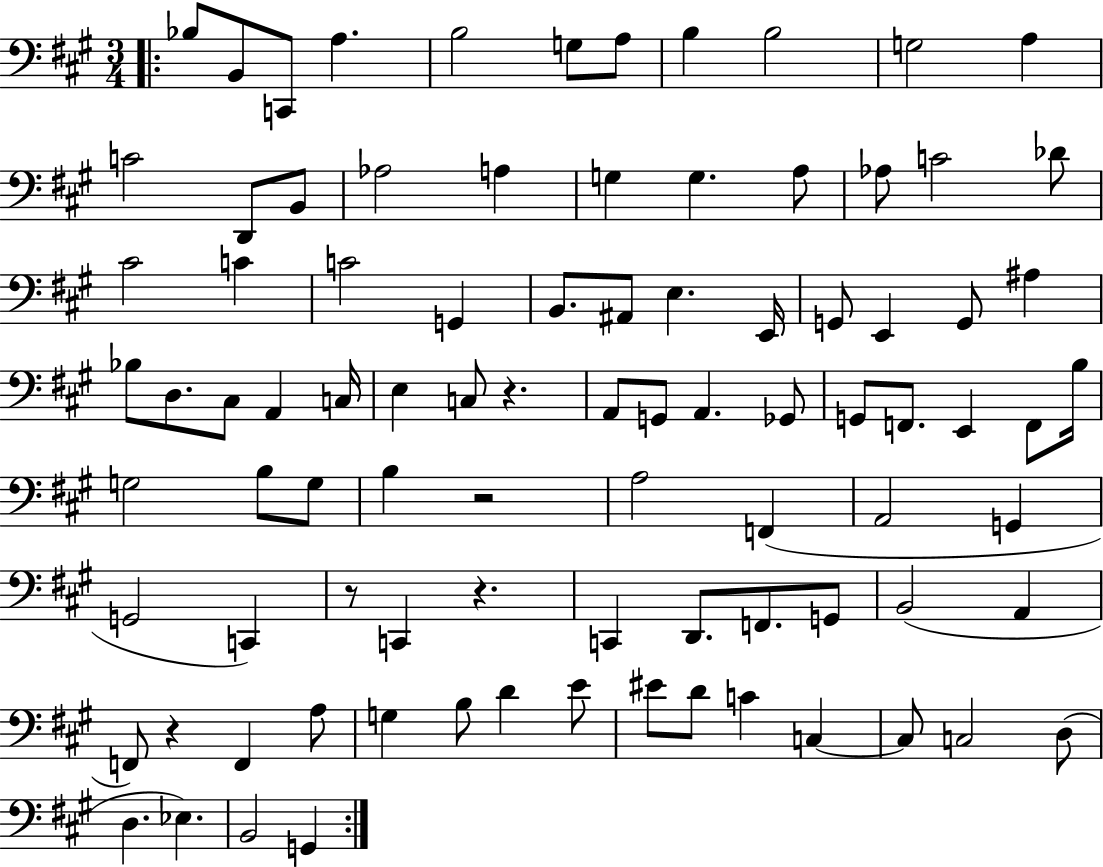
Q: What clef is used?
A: bass